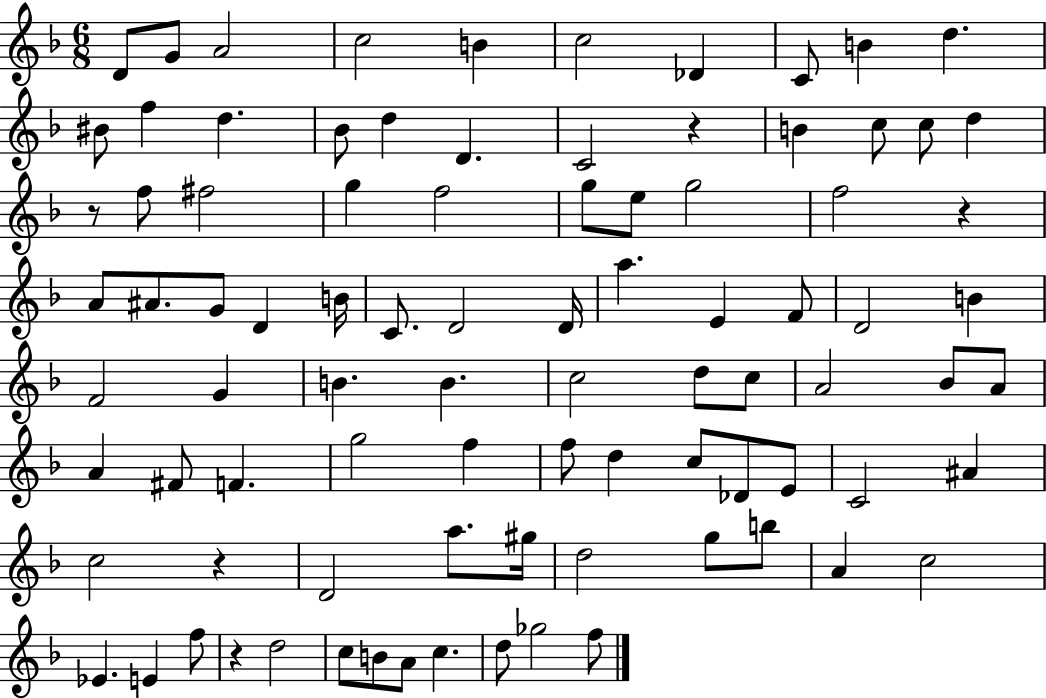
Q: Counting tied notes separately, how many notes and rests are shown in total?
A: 89